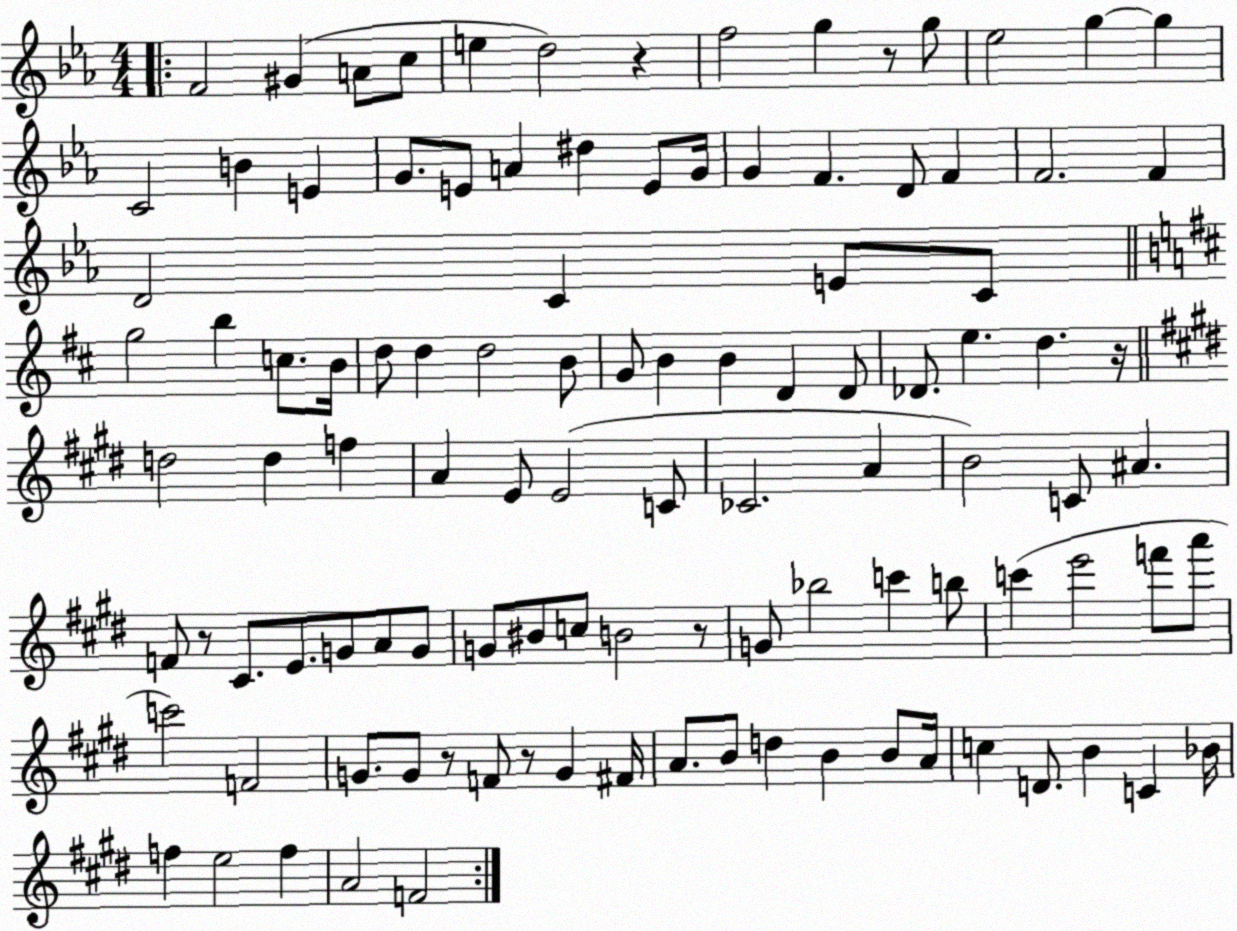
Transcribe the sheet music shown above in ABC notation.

X:1
T:
M:4/4
L:1/8
K:Eb
|: F4 (^G2 =A c | =e2 d4) z2 | f4 g2 z g | e4 g2- g2 |
C4 =B2 =E2 | G3/2 =E =A2 ^d2 =E G/2 | G2 F3 D F2 | F6 F2 |
D4 C2 =E C ||
K:D
g4 b2 =c3/2 B/2 | d d2 d4 B | G B2 B2 D2 D | _D3/2 e3 =d3 z/2 ||
K:E
=d4 =d2 =f2 | A2 E (E4 =C | _C6 A2 | B4) =C ^A3 |
=F z C3/2 E3/2 =G A =G | =G ^B =c =B4 z | =G _b4 =c'2 =b | (=c'2 e'4 =f' a' |
=c'4) =F4 | =G3/2 =G z =F z =G2 ^F/2 | A3/2 B =d2 B2 B A/2 | =c2 =D3/2 B2 =C2 _B/2 |
=f2 e4 =f2 | A4 =F4 :|